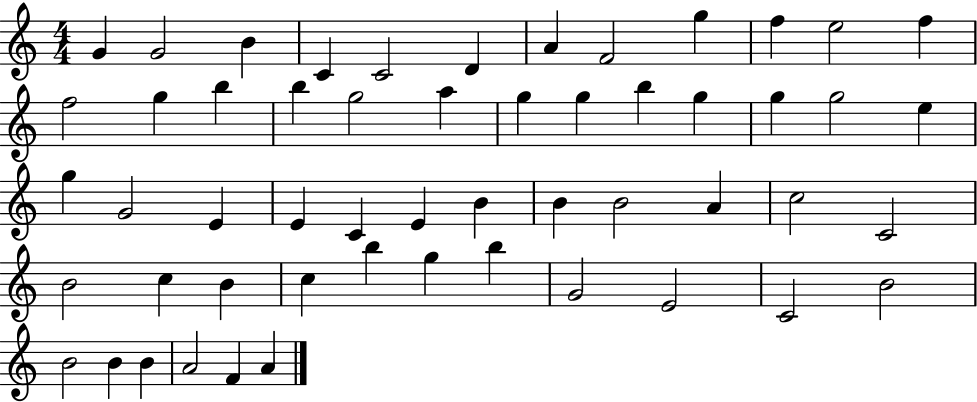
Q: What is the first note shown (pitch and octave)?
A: G4